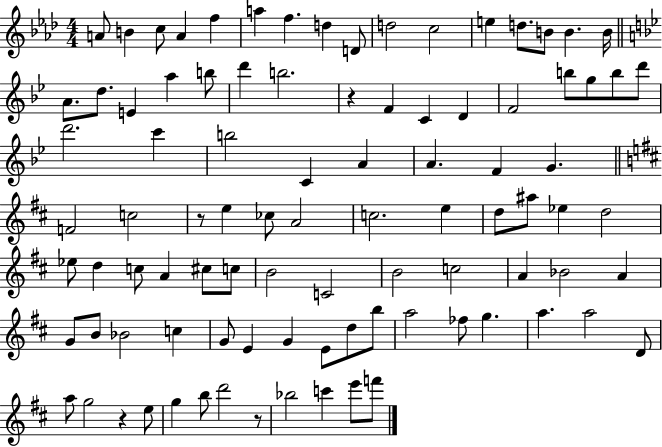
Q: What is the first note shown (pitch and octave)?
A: A4